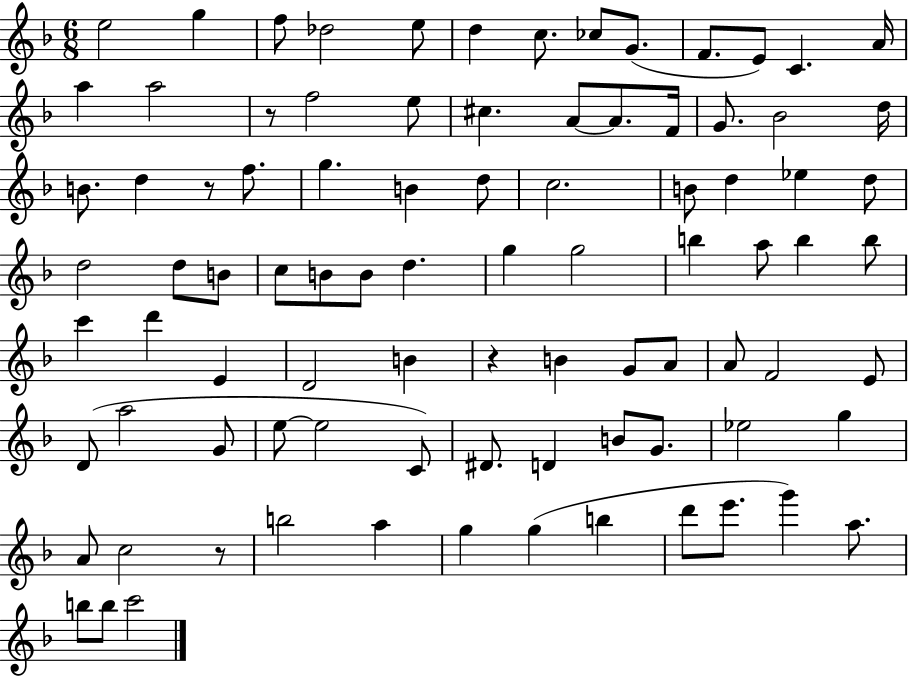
E5/h G5/q F5/e Db5/h E5/e D5/q C5/e. Cb5/e G4/e. F4/e. E4/e C4/q. A4/s A5/q A5/h R/e F5/h E5/e C#5/q. A4/e A4/e. F4/s G4/e. Bb4/h D5/s B4/e. D5/q R/e F5/e. G5/q. B4/q D5/e C5/h. B4/e D5/q Eb5/q D5/e D5/h D5/e B4/e C5/e B4/e B4/e D5/q. G5/q G5/h B5/q A5/e B5/q B5/e C6/q D6/q E4/q D4/h B4/q R/q B4/q G4/e A4/e A4/e F4/h E4/e D4/e A5/h G4/e E5/e E5/h C4/e D#4/e. D4/q B4/e G4/e. Eb5/h G5/q A4/e C5/h R/e B5/h A5/q G5/q G5/q B5/q D6/e E6/e. G6/q A5/e. B5/e B5/e C6/h